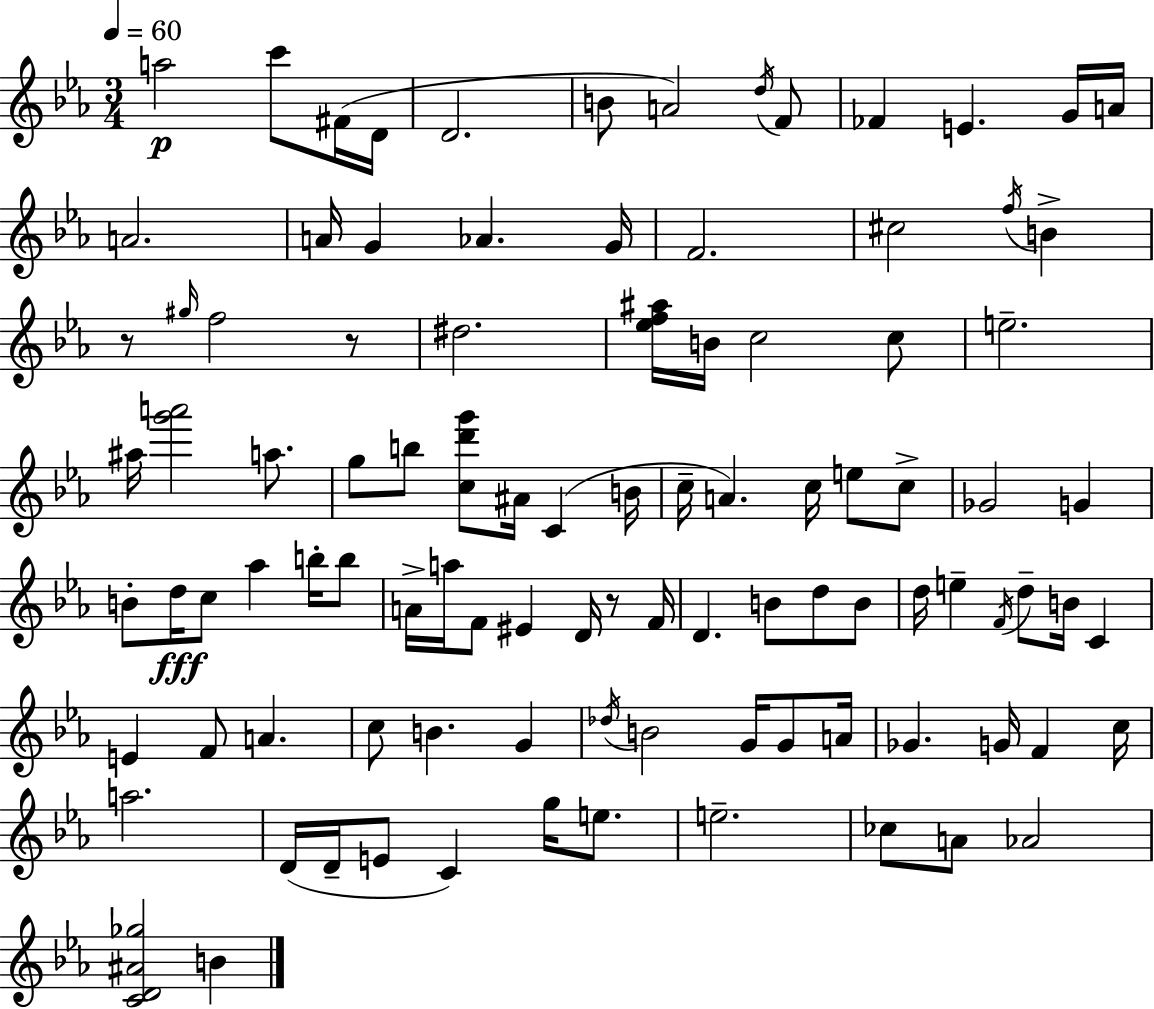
X:1
T:
M:3/4
L:1/8
Q:1/4=60
K:Eb
!p!=a4 c' (^F/2 D/2 | D6 | =B =A4) {/d/2} F | _F2 =E3 G/2 =A/2 |
=A6 | =A/2 G2 _A3 G/2 | F6 | ^c4 {/f/2} !accent!=B2 |
z {^g/2} f4 z | ^d6 | [ef^a]/2 =B/2 c4 c | !tenuto!=e6 |
^a/2 [g'=a']4 =a3/2 | g =b [cd'g'] ^A/2 (C2 =B/2 | !tenuto!c/2 =A3) c/2 =e !accent!c | _G4 =G2 |
.=B !fff!d/2 c a2 .=b/2 =b | !accent!=A/2 =a/2 F ^E2 D/2 z F/2 | D3 =B d =B | d/2 !tenuto!=e2 {/F/2} !tenuto!d =B/2 C2 |
=E2 F =A3 | c =B3 G2 | {/_d/2} =B4 G/2 G =A/2 | _G3 =G/2 F2 c/2 |
=a6 | (D/2 !tenuto!D/2 =E C2) g/2 =e3/2 | !tenuto!=e6 | _c =A _A4 |
[CD^A_g]4 =B2 |]